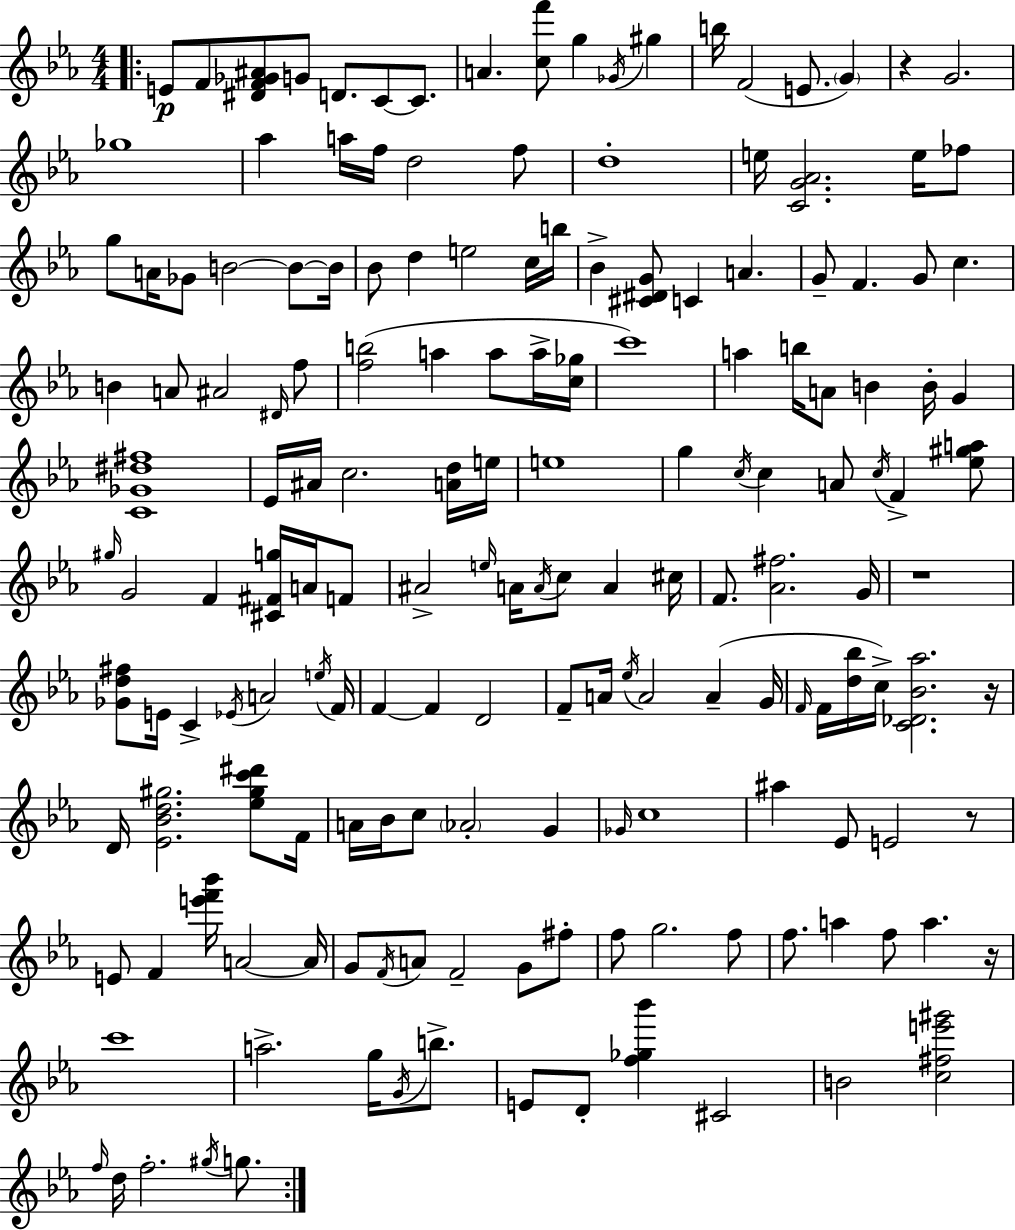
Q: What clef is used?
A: treble